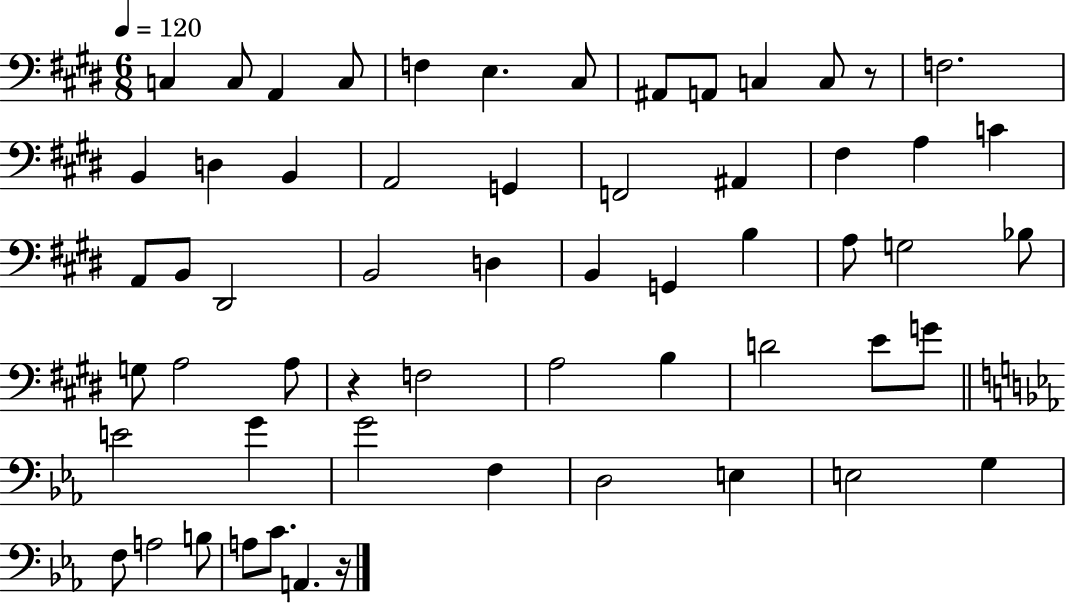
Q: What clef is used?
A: bass